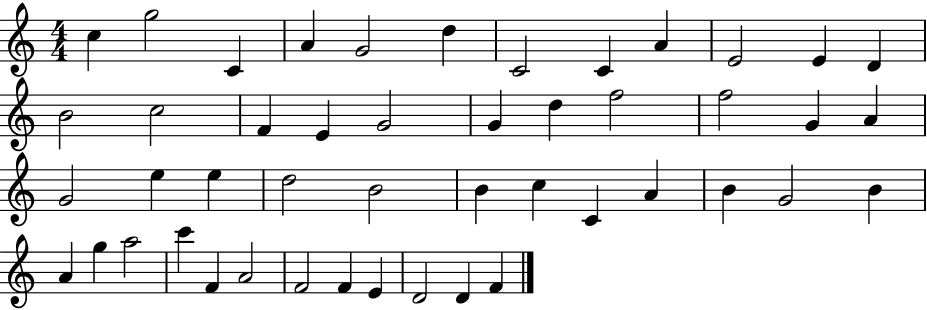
C5/q G5/h C4/q A4/q G4/h D5/q C4/h C4/q A4/q E4/h E4/q D4/q B4/h C5/h F4/q E4/q G4/h G4/q D5/q F5/h F5/h G4/q A4/q G4/h E5/q E5/q D5/h B4/h B4/q C5/q C4/q A4/q B4/q G4/h B4/q A4/q G5/q A5/h C6/q F4/q A4/h F4/h F4/q E4/q D4/h D4/q F4/q